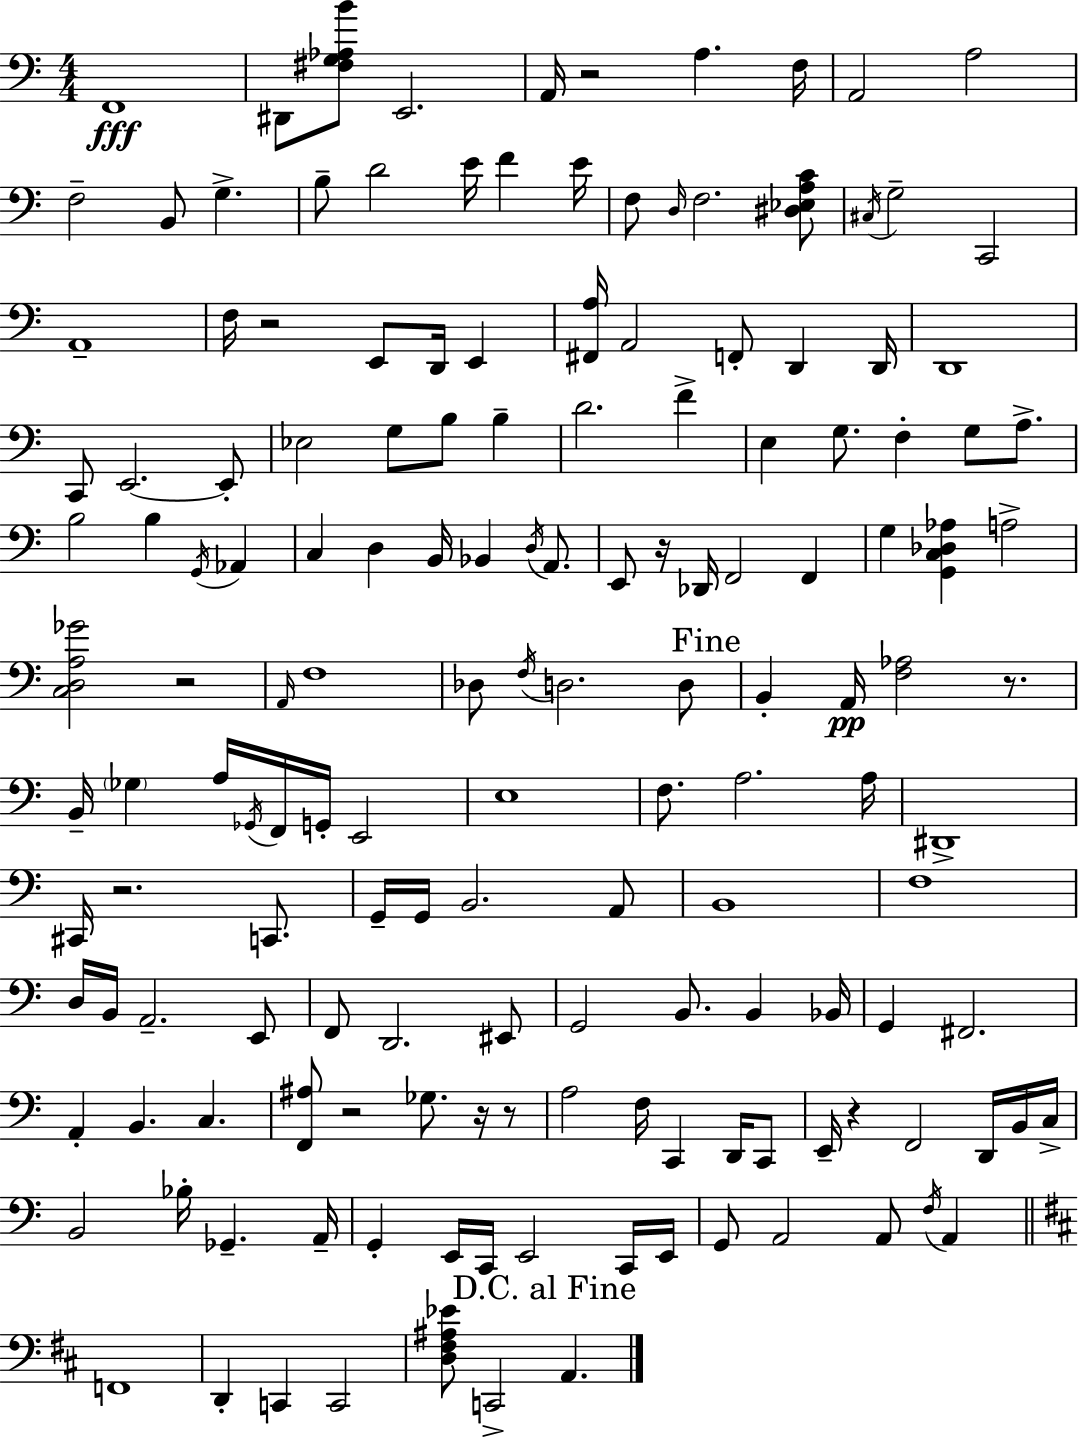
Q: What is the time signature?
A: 4/4